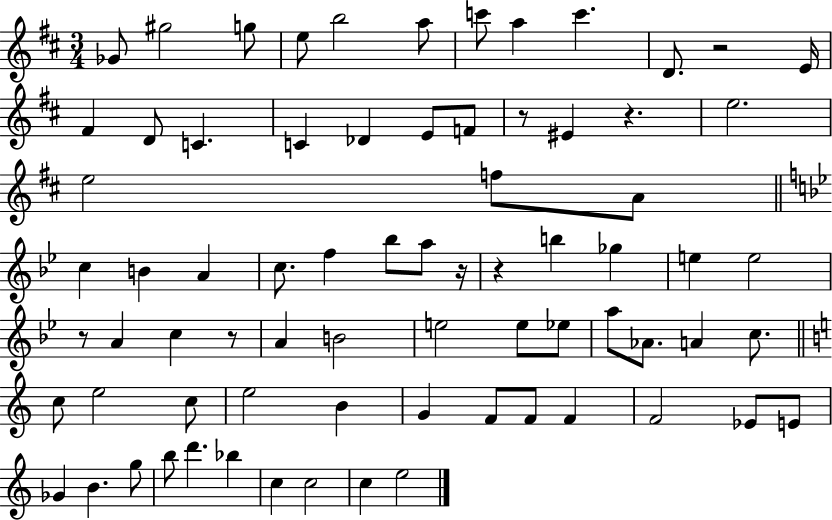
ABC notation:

X:1
T:
M:3/4
L:1/8
K:D
_G ^g4 =g | e b4 a | =c' a2 =c'3 | D3/2 z4 E/2 |
F2 D =C3 | =C2 _D2 E =F | z ^E2 z3 | e6 |
e4 =f A ||
K:Gm
c2 =B2 A2 | c3/2 f2 b a z/2 | z2 =b2 _g2 | =e2 =e4 |
z A2 c2 z | A2 =B4 | =e4 =e _e | a _A3/2 =A2 c3/2 ||
K:C
c e4 c | e4 B2 | G2 F F F2 | F4 _E =E |
_G2 B3 =g | b d'3 _b2 | c2 c4 | c2 e4 |]